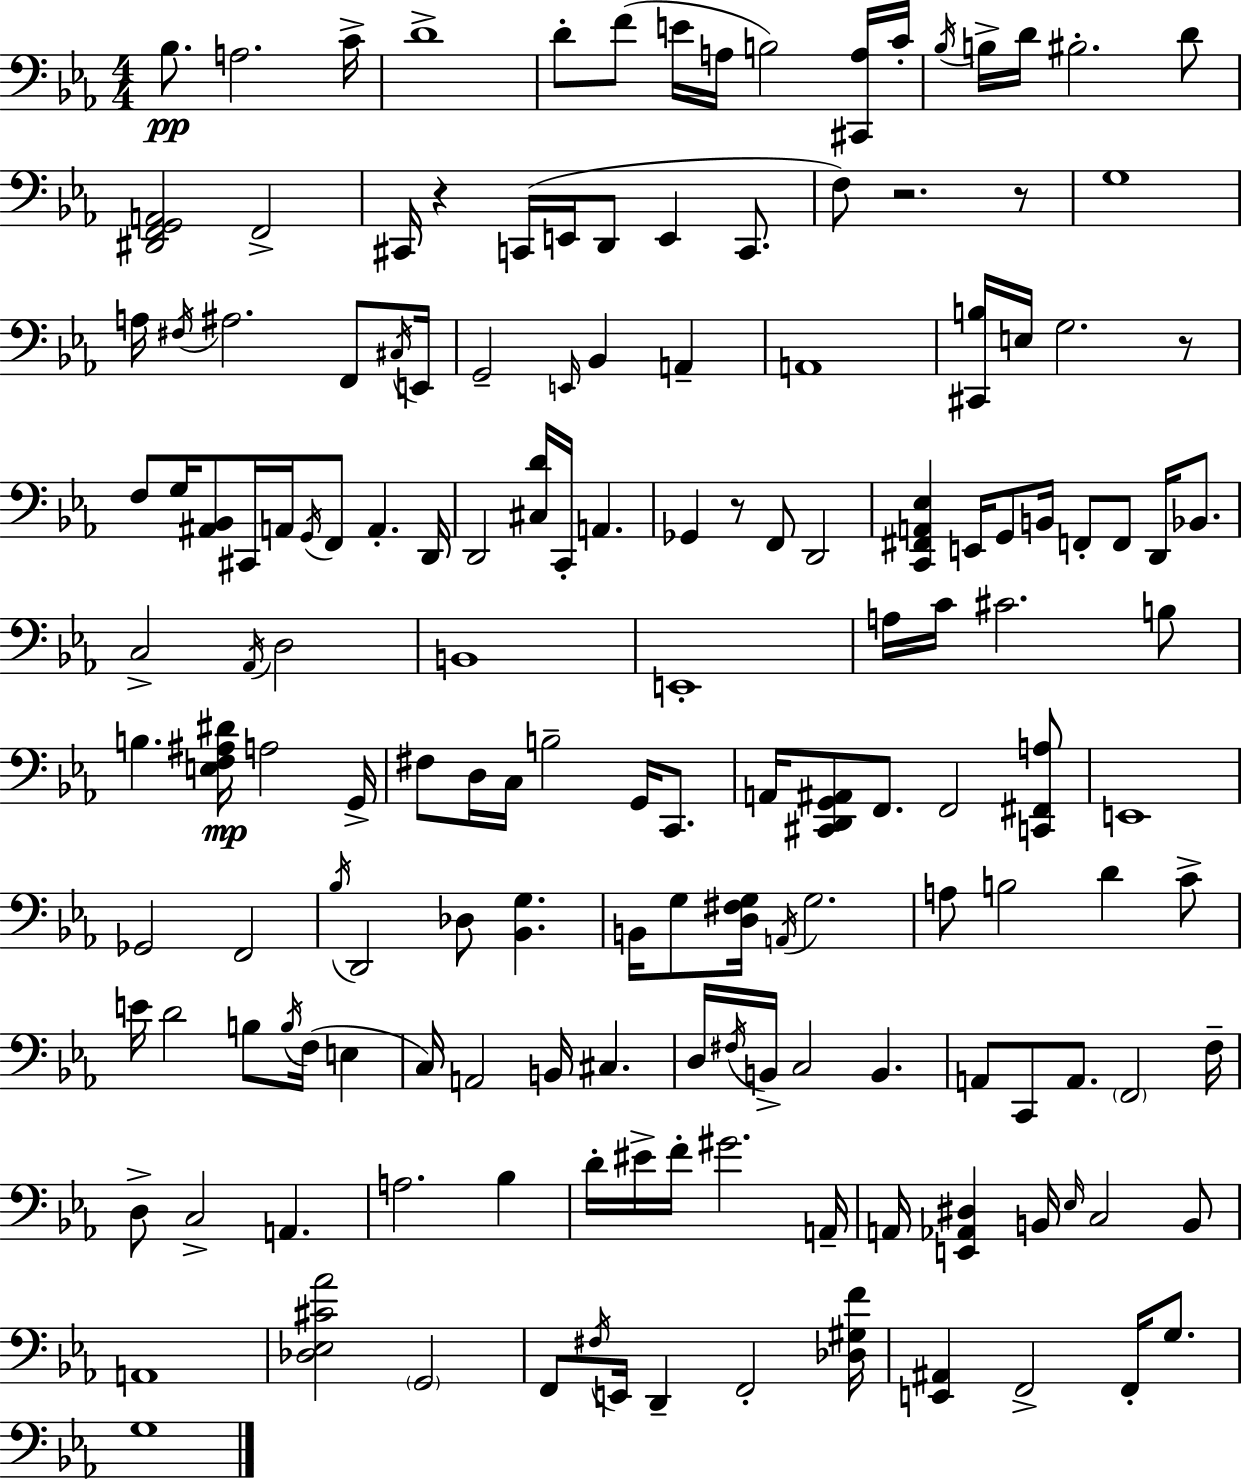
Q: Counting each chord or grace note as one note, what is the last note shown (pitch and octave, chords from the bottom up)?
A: G3